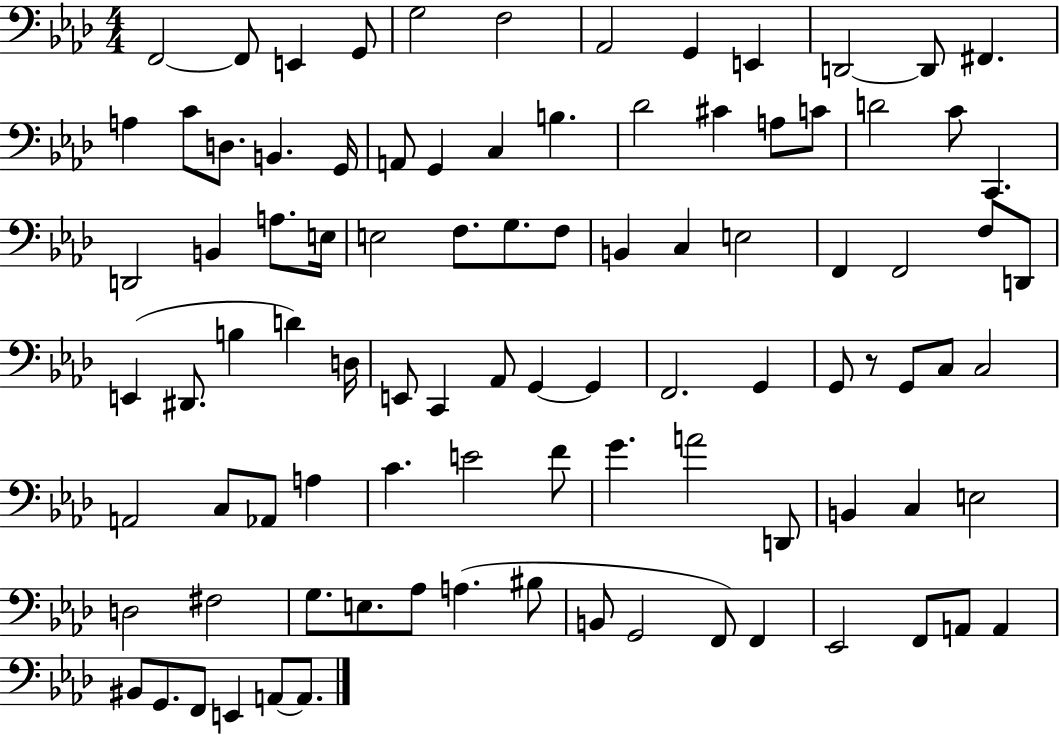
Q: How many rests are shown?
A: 1